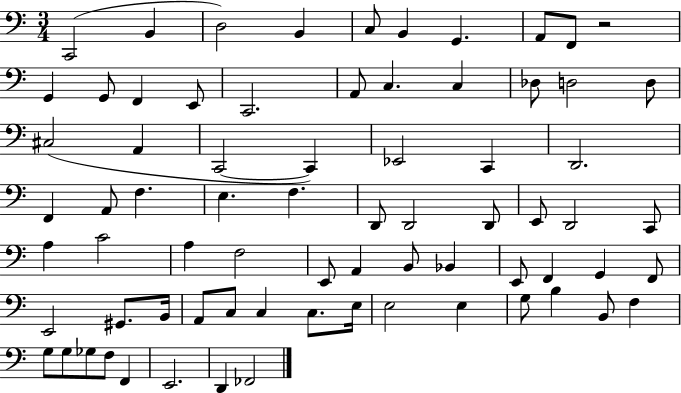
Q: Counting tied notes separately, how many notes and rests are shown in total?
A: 73